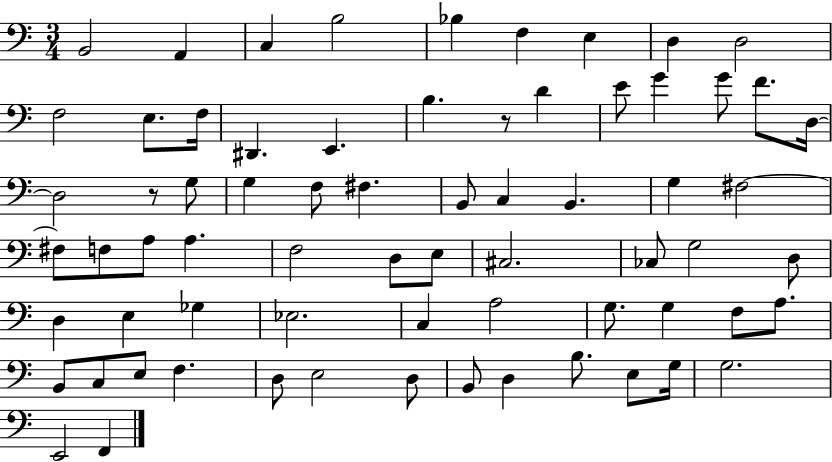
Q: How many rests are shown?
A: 2